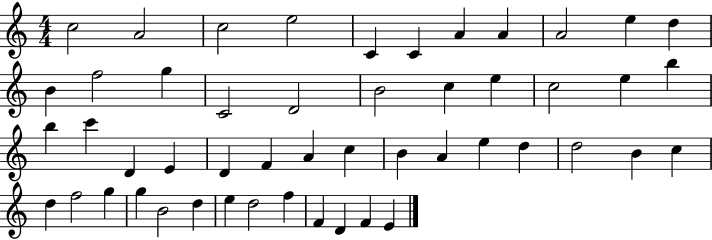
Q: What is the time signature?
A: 4/4